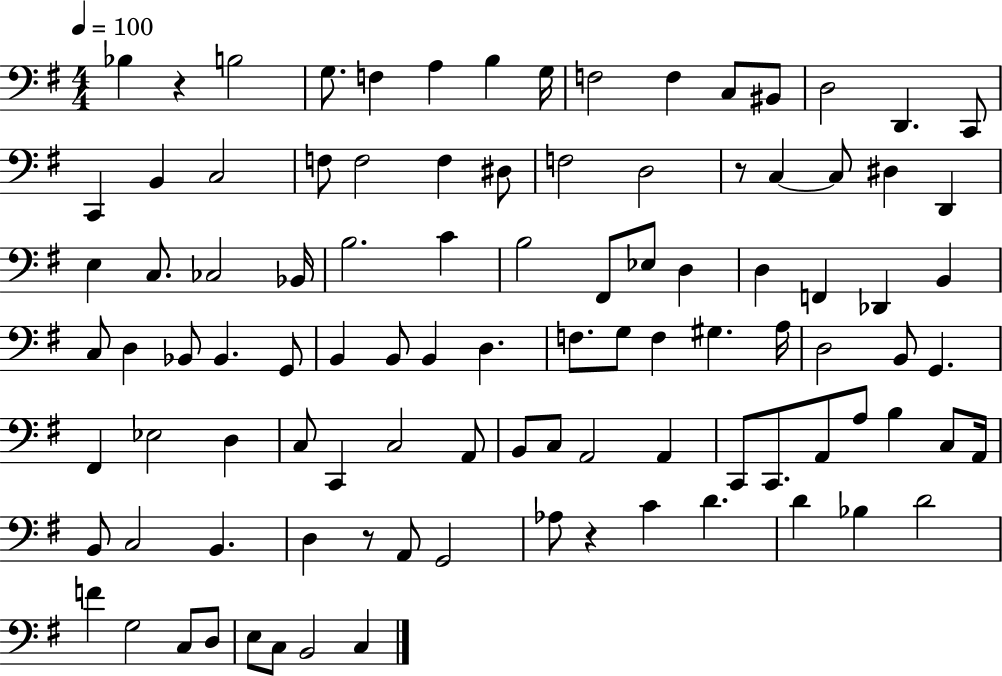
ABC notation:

X:1
T:
M:4/4
L:1/8
Q:1/4=100
K:G clef=bass
_B,2 z2 =B,4 | G,3/2 =F,2 A,2 B,2 G,/2 | =F,4 =F,2 C, ^B,, | D,4 D,,3 C,, |
C,,2 B,,2 C,4 | =F, =F,4 =F,2 ^D, | =F,4 D,4 | z C,2- C, ^D,2 =D,,2 |
E,2 C,3/2 _C,4 _B,,/2 | B,6 C2 | B,4 F,, _E, D,2 | D,2 =F,,2 _D,,2 B,,2 |
C, D,2 _B,, _B,,3 G,, | B,,2 B,, B,,2 D,3 | =F,3/2 G, =F,2 ^G,3 A,/2 | D,4 B,, G,,3 |
F,,2 _E,4 D,2 | C, C,,2 C,4 A,, | B,, C, A,,4 A,,2 | C,, C,,3/2 A,, A, B,2 C, A,,/2 |
B,, C,4 B,,3 | D,2 z A,, G,,4 | _A, z2 C2 D3 | D2 _B,2 D4 |
=F2 G,4 C, D, | E, C, B,,4 C,2 |]